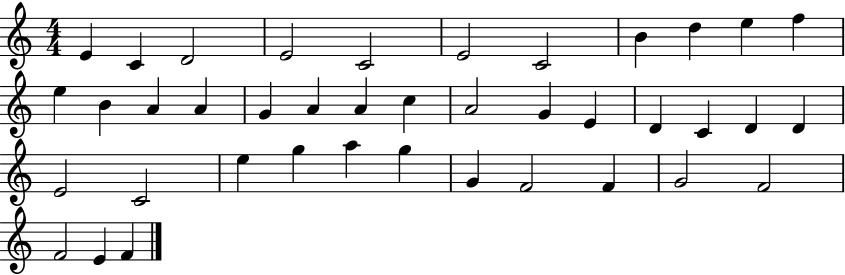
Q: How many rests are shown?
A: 0